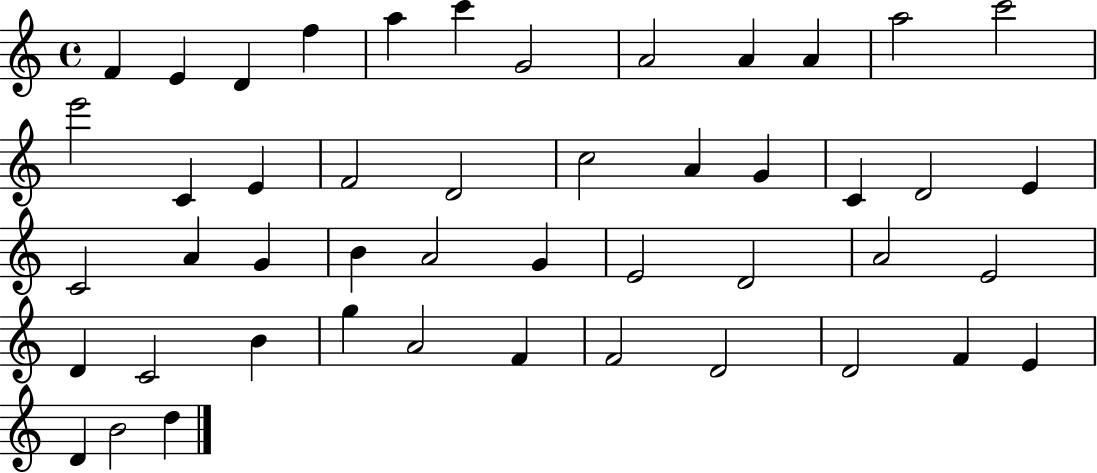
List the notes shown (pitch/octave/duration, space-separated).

F4/q E4/q D4/q F5/q A5/q C6/q G4/h A4/h A4/q A4/q A5/h C6/h E6/h C4/q E4/q F4/h D4/h C5/h A4/q G4/q C4/q D4/h E4/q C4/h A4/q G4/q B4/q A4/h G4/q E4/h D4/h A4/h E4/h D4/q C4/h B4/q G5/q A4/h F4/q F4/h D4/h D4/h F4/q E4/q D4/q B4/h D5/q